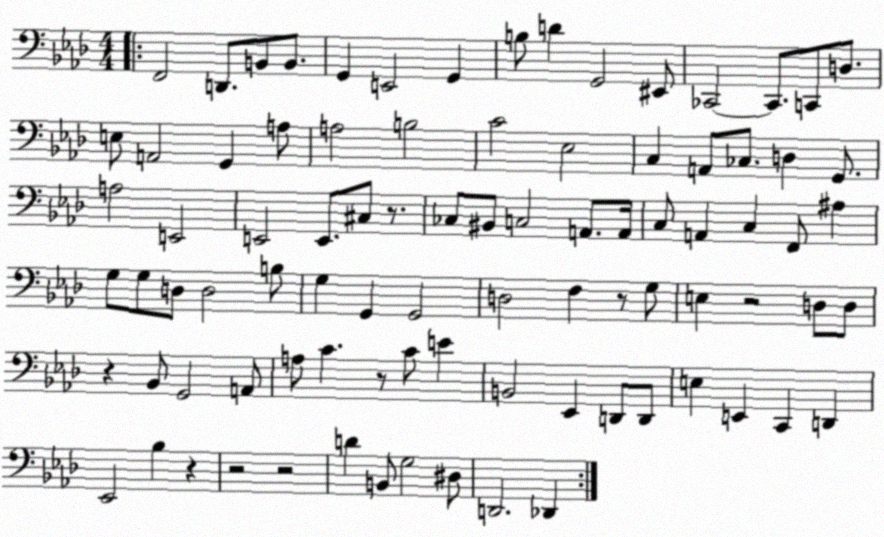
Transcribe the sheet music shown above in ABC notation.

X:1
T:
M:4/4
L:1/8
K:Ab clef=bass
|: F,,4 =D,,3/2 =B,, =B,,3/2 | G,,2 =E,,4 G,,2 | =B, =D2 G,,4 ^E,, | _C,,4- _C,,3/2 =C,, =D,3/2 |
=E, =A,,4 G,,2 =A, | =A,4 =B,4 | C4 E,4 | C,2 =A,, _C,3/2 =D,2 G,,3/2 |
=A,4 =E,,4 | =E,,4 =E,,3/2 ^C, z3/2 | _C, ^B,, =C,4 =A,,3/2 =A,,/2 | C, =A,,2 C,2 F,, ^A,2 |
G, G, =D, =D,4 =B, | G,2 G,,2 G,,4 | =D,4 F,2 z G, | =E,2 z4 =D, =D, |
z2 B,, G,,4 =A,, | =A, C3 z C =E2 | =B,,4 E,,2 =D,, =D,, | =E,2 =E,,2 C,,2 =D,,2 |
E,,4 B,2 z2 | z4 z4 | =D2 =B,, G,4 ^D, | =D,,6 _D,,2 :|